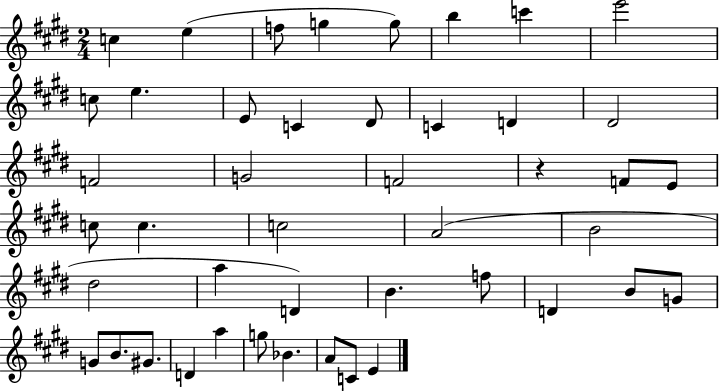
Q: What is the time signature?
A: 2/4